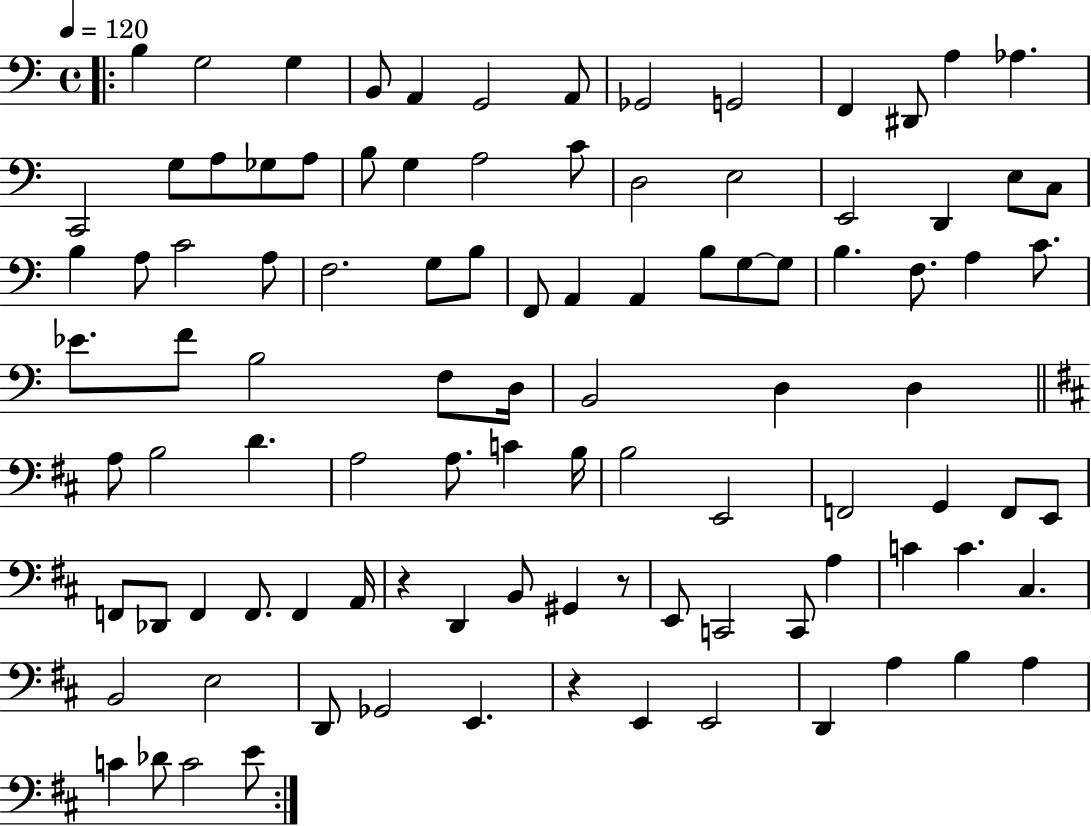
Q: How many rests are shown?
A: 3